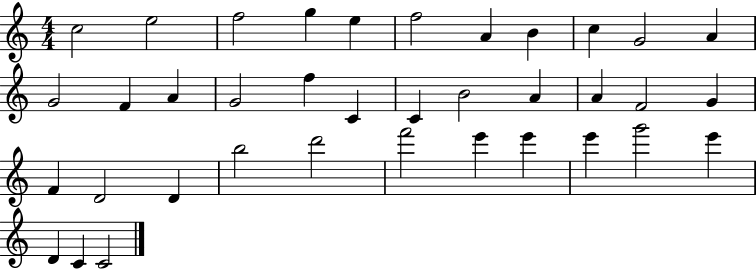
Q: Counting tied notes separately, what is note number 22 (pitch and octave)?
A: F4